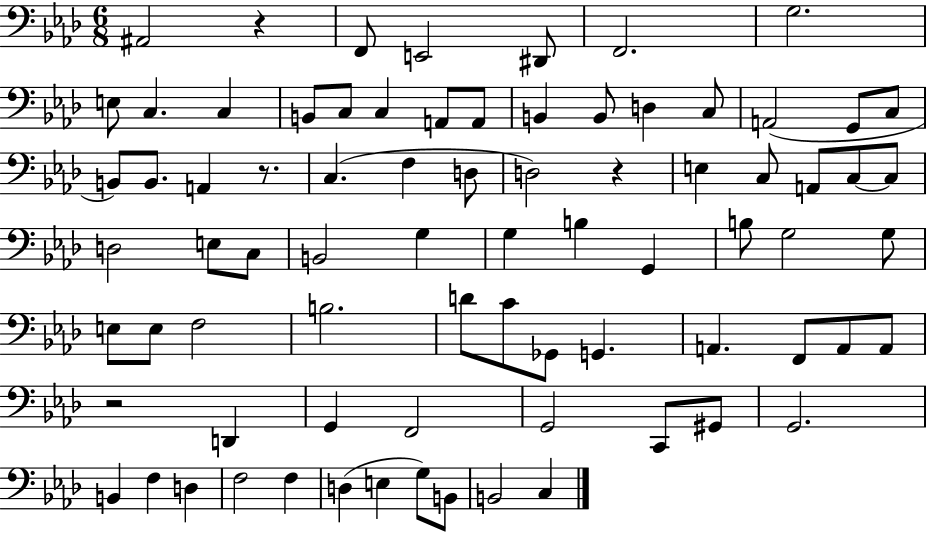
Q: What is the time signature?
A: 6/8